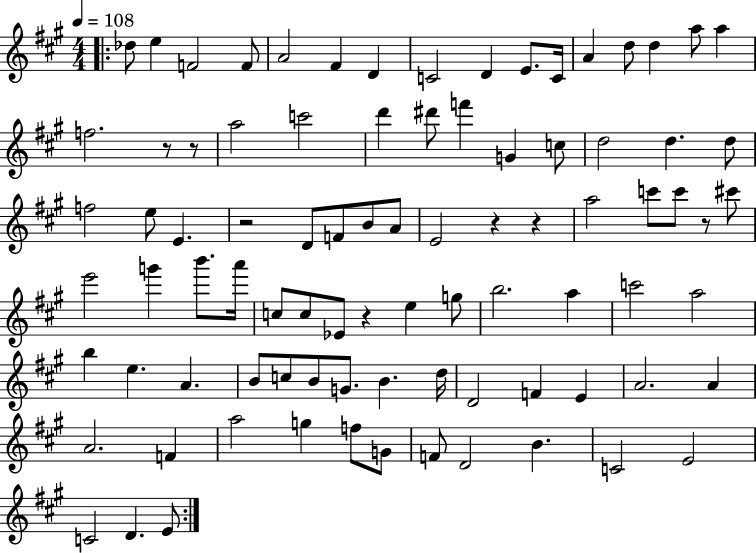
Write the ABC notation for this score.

X:1
T:
M:4/4
L:1/8
Q:1/4=108
K:A
|: _d e2 =F4 =F | A4 F2 D2 | =C4 D2 E3/2 =C/2 | A2 d d2 a a2 |
=f6 z z | a4 =c'4 | d'2 ^d' =f'2 =G2 =c | d4 d3 d |
=f4 e E3 | z4 D =F B A | E4 z2 z2 | a4 =c' =c' z ^c' |
e'4 =g'2 b'3/2 a'/2 | =c =c _E z2 =e2 =g | b6 a2 | =c'4 a4 |
b2 e3 A3 | B =c B =G3/2 B3 d/2 | D4 =F2 E2 | A6 A2 |
A6 =F2 | a4 =g2 =f =G | =F D4 B3 | =C4 E4 |
=C4 D3 E :|